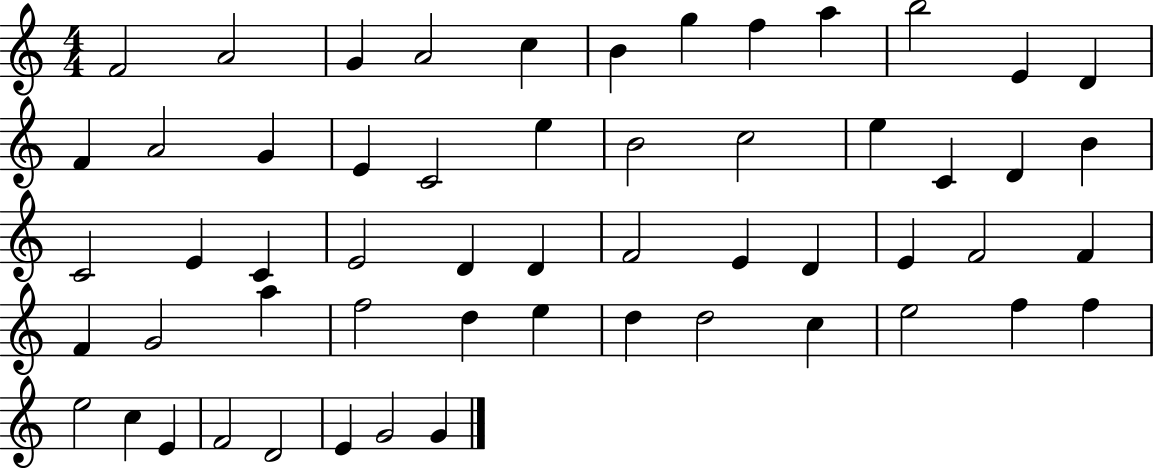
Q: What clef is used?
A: treble